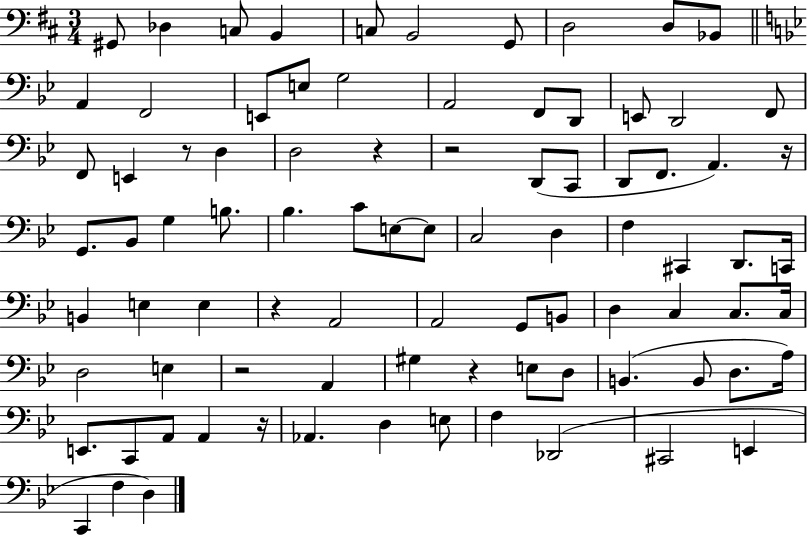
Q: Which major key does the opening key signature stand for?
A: D major